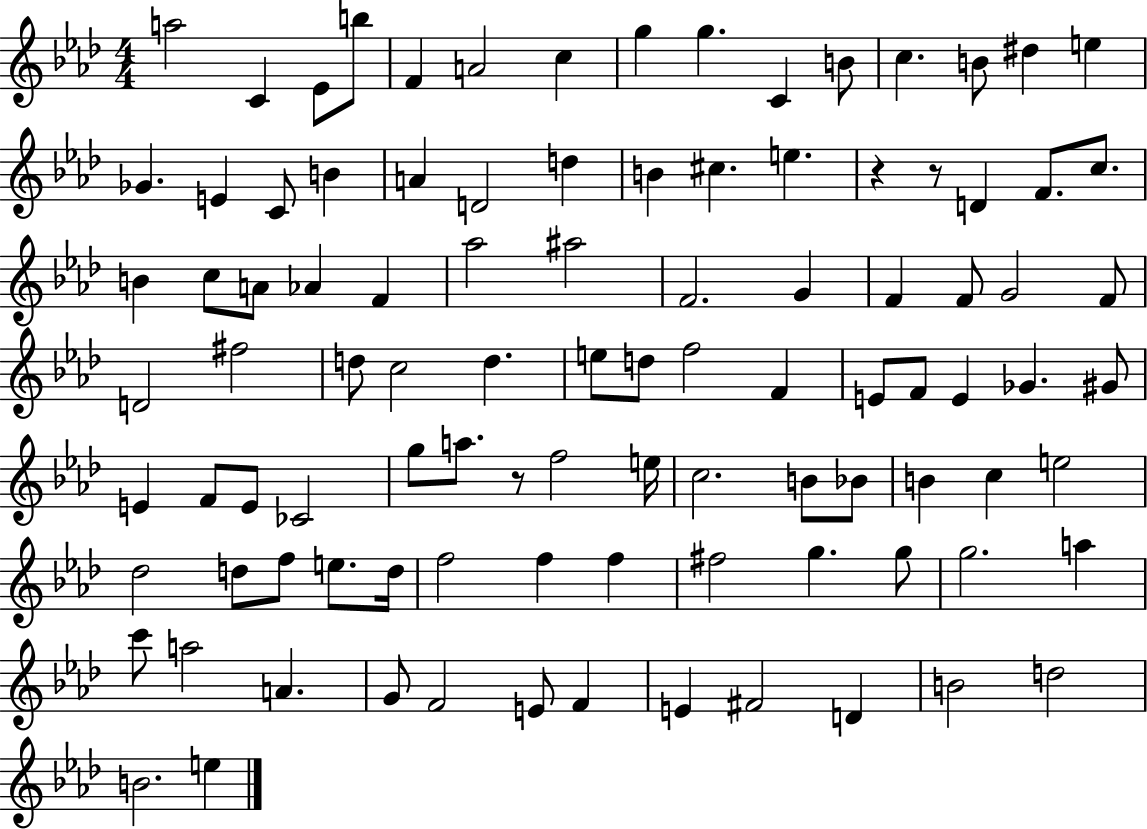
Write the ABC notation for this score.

X:1
T:
M:4/4
L:1/8
K:Ab
=a4 C2 E =b | F2 =A4 c2 | g2 g3 C2 =B | c3 =B ^d2 =e2 |
_G3 =E2 C =B2 | =A2 =D4 =d2 | =B2 ^c3 =e3 | z2 z =D2 F3/2 c3/2 |
=B2 c =A _A2 F2 | a4 ^a4 | F6 G2 | F2 F G4 F |
=D4 ^f4 | =d c4 =d3 | =e =d f4 F2 | =E F =E2 _G3 ^G |
=E2 F =E _C4 | g =a3/2 z f4 =e/2 | c6 =B _B | =B2 c2 =e4 |
d4 =d f =e3/2 =d/2 | f4 f2 f2 | ^f4 g3 g | g6 =a2 |
c' =a4 =A3 | G F4 =E F2 | =E2 ^F4 =D2 | =B4 =d4 |
=B6 =e2 |]